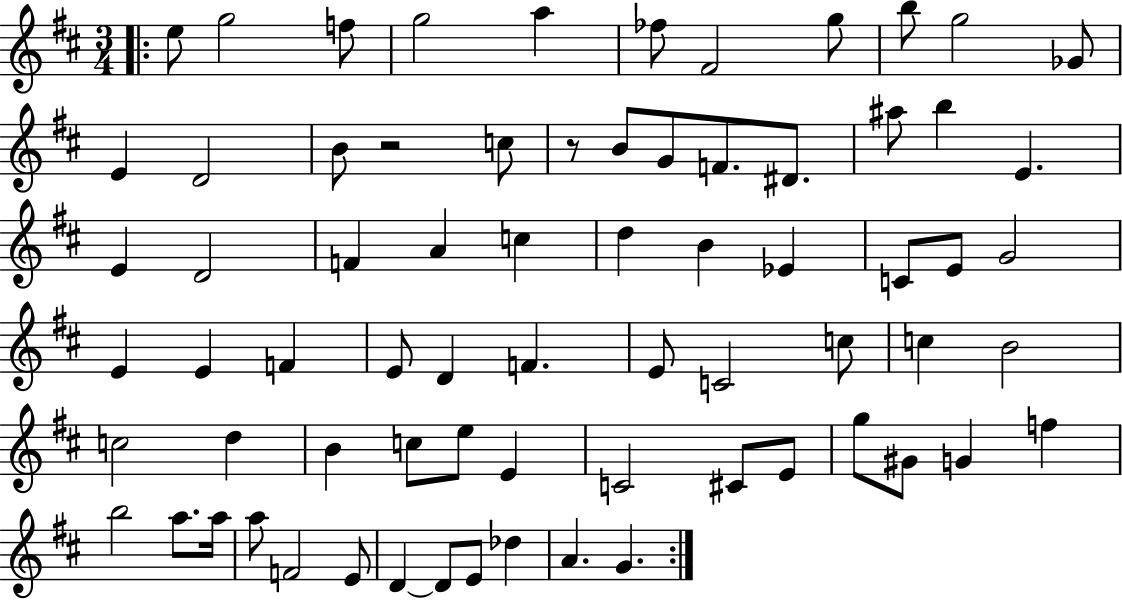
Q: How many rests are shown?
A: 2